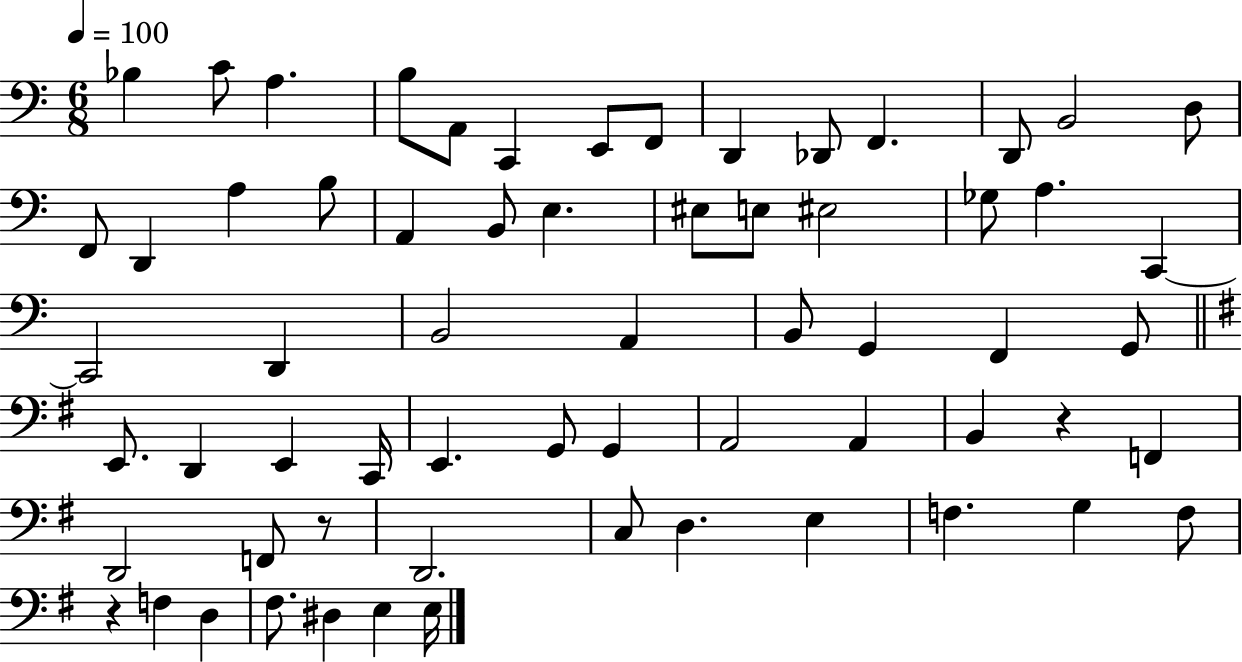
{
  \clef bass
  \numericTimeSignature
  \time 6/8
  \key c \major
  \tempo 4 = 100
  bes4 c'8 a4. | b8 a,8 c,4 e,8 f,8 | d,4 des,8 f,4. | d,8 b,2 d8 | \break f,8 d,4 a4 b8 | a,4 b,8 e4. | eis8 e8 eis2 | ges8 a4. c,4~ | \break c,2 d,4 | b,2 a,4 | b,8 g,4 f,4 g,8 | \bar "||" \break \key e \minor e,8. d,4 e,4 c,16 | e,4. g,8 g,4 | a,2 a,4 | b,4 r4 f,4 | \break d,2 f,8 r8 | d,2. | c8 d4. e4 | f4. g4 f8 | \break r4 f4 d4 | fis8. dis4 e4 e16 | \bar "|."
}